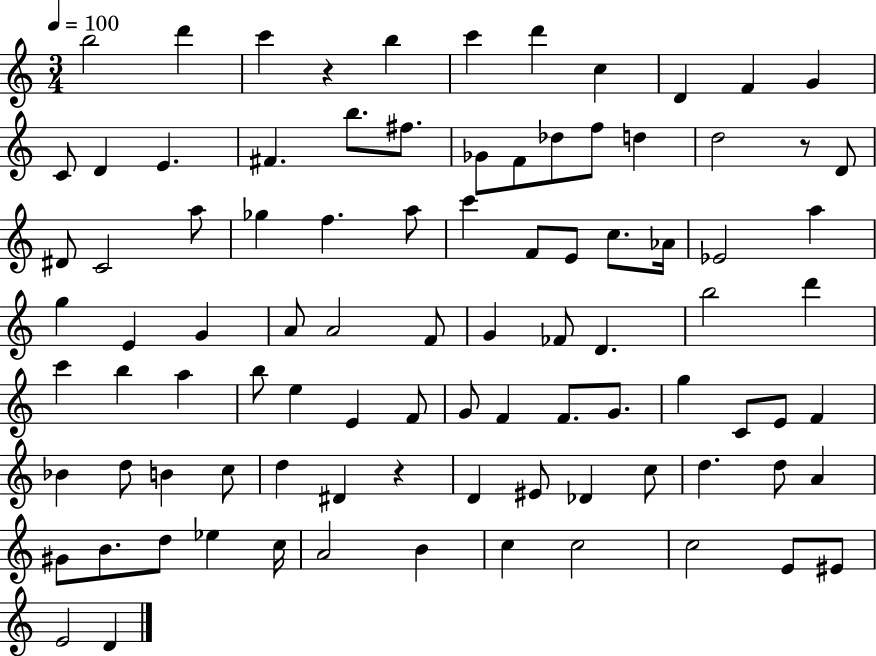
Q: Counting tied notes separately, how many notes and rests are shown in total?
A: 92